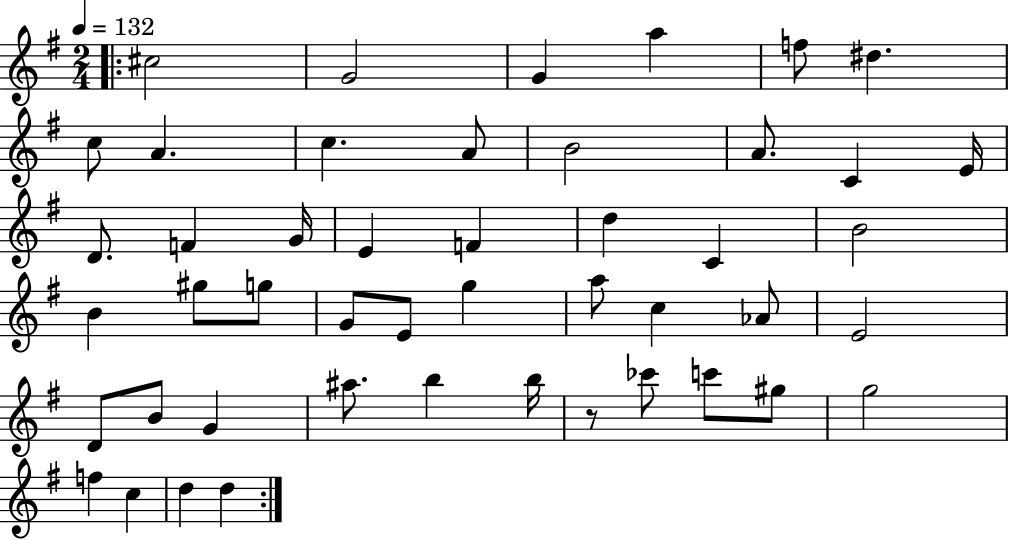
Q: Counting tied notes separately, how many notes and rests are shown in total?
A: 47